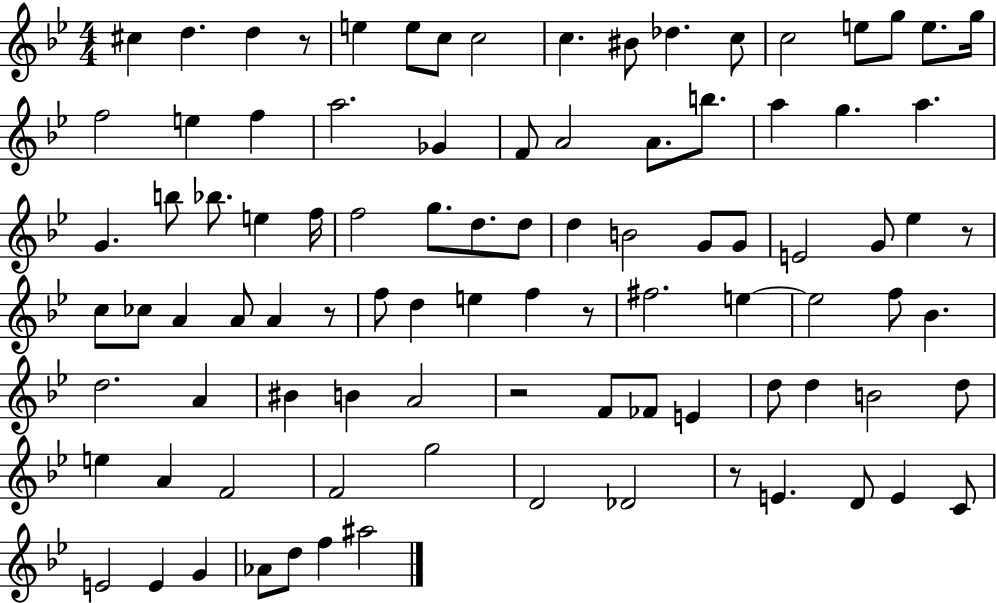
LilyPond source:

{
  \clef treble
  \numericTimeSignature
  \time 4/4
  \key bes \major
  cis''4 d''4. d''4 r8 | e''4 e''8 c''8 c''2 | c''4. bis'8 des''4. c''8 | c''2 e''8 g''8 e''8. g''16 | \break f''2 e''4 f''4 | a''2. ges'4 | f'8 a'2 a'8. b''8. | a''4 g''4. a''4. | \break g'4. b''8 bes''8. e''4 f''16 | f''2 g''8. d''8. d''8 | d''4 b'2 g'8 g'8 | e'2 g'8 ees''4 r8 | \break c''8 ces''8 a'4 a'8 a'4 r8 | f''8 d''4 e''4 f''4 r8 | fis''2. e''4~ | e''2 f''8 bes'4. | \break d''2. a'4 | bis'4 b'4 a'2 | r2 f'8 fes'8 e'4 | d''8 d''4 b'2 d''8 | \break e''4 a'4 f'2 | f'2 g''2 | d'2 des'2 | r8 e'4. d'8 e'4 c'8 | \break e'2 e'4 g'4 | aes'8 d''8 f''4 ais''2 | \bar "|."
}